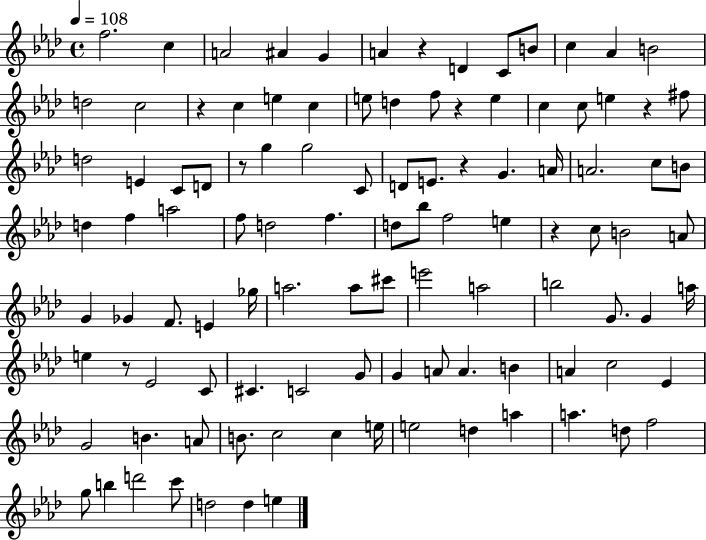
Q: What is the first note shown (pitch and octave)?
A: F5